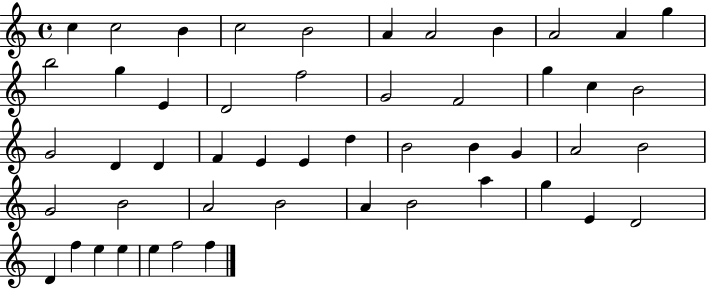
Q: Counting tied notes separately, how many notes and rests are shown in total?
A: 50